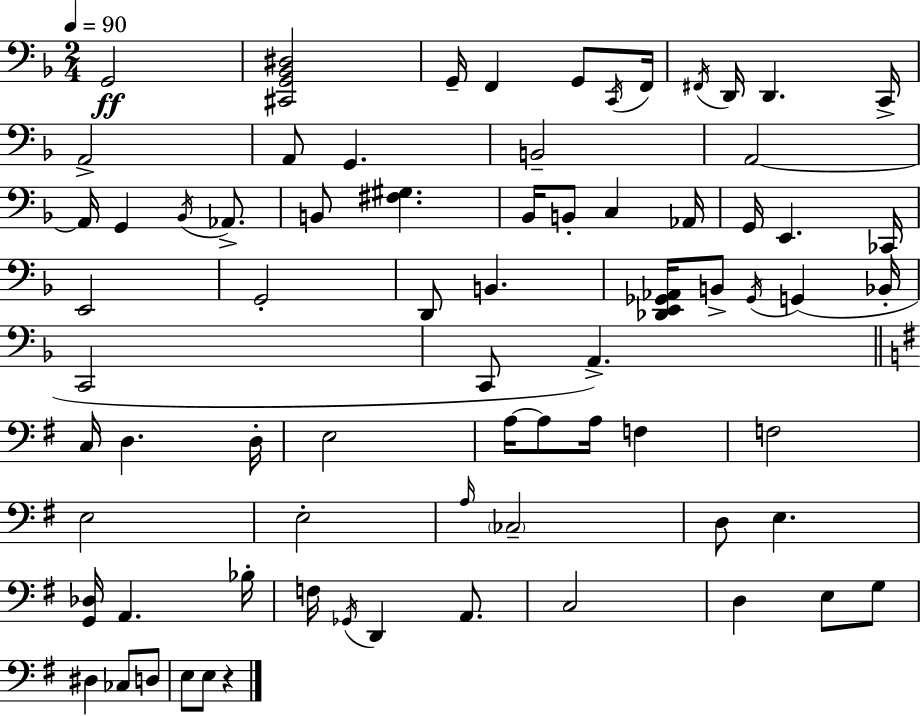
{
  \clef bass
  \numericTimeSignature
  \time 2/4
  \key f \major
  \tempo 4 = 90
  g,2\ff | <cis, g, bes, dis>2 | g,16-- f,4 g,8 \acciaccatura { c,16 } f,16 | \acciaccatura { fis,16 } d,16 d,4. c,16-> | \break a,2-> | a,8 g,4. | b,2-- | a,2~ | \break a,16 g,4 \acciaccatura { bes,16 } aes,8.-> | b,8 <fis gis>4. | bes,16 b,8-. c4 aes,16 | g,16 e,4. ces,16 | \break e,2 | g,2-. | d,8 b,4. | <des, e, ges, aes,>16 b,8-> \acciaccatura { ges,16 }( g,4 bes,16-. | \break c,2 | c,8 a,4.->) | \bar "||" \break \key g \major c16 d4. d16-. | e2 | a16~ a8 a16 f4 | f2 | \break e2 | e2-. | \grace { a16 } \parenthesize ces2-- | d8 e4. | \break <g, des>16 a,4. bes16-. | f16 \acciaccatura { ges,16 } d,4 a,8. | c2 | d4 e8 g8 | \break dis4 ces8 d8 | e8 e8 r4 | \bar "|."
}